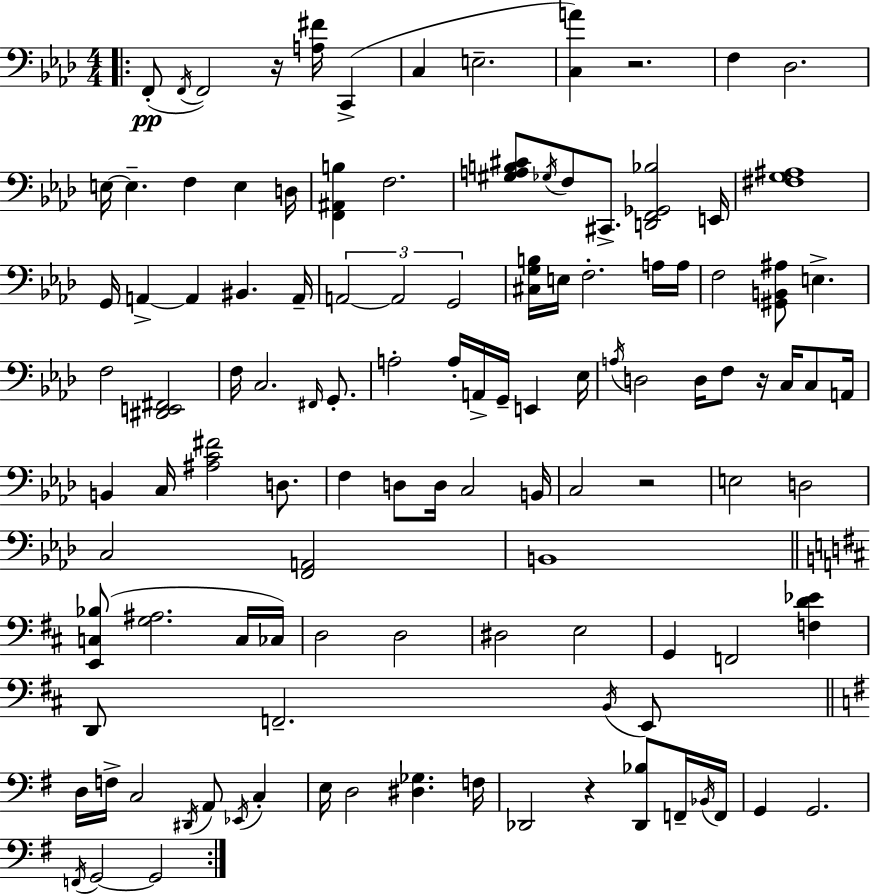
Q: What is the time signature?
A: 4/4